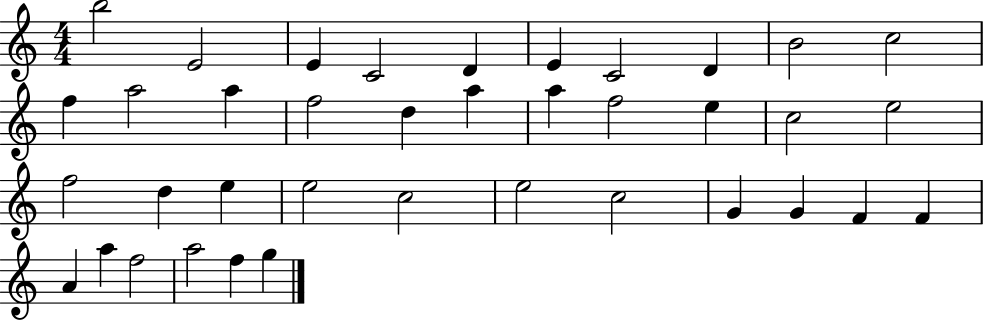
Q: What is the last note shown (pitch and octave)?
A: G5